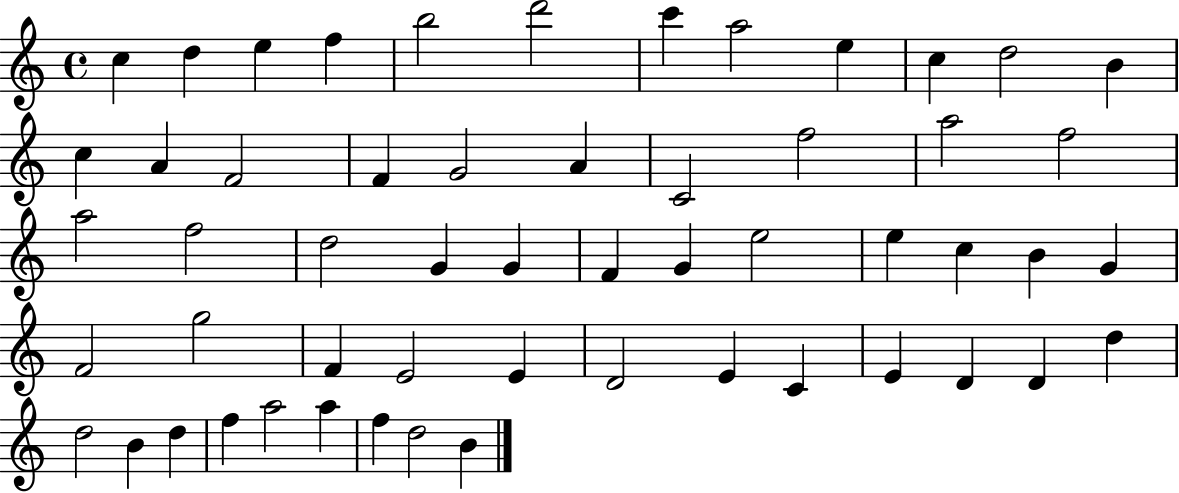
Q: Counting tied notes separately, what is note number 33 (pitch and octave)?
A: B4